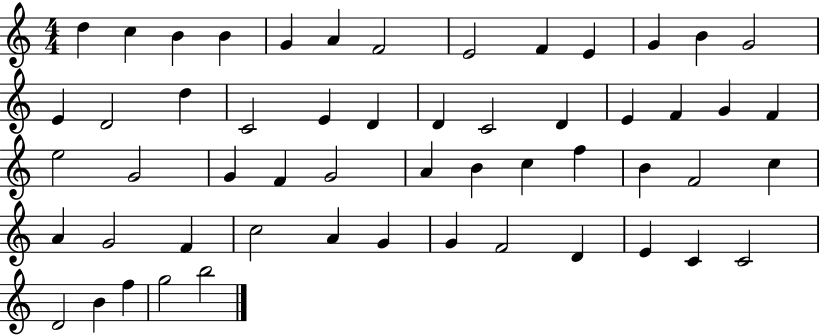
D5/q C5/q B4/q B4/q G4/q A4/q F4/h E4/h F4/q E4/q G4/q B4/q G4/h E4/q D4/h D5/q C4/h E4/q D4/q D4/q C4/h D4/q E4/q F4/q G4/q F4/q E5/h G4/h G4/q F4/q G4/h A4/q B4/q C5/q F5/q B4/q F4/h C5/q A4/q G4/h F4/q C5/h A4/q G4/q G4/q F4/h D4/q E4/q C4/q C4/h D4/h B4/q F5/q G5/h B5/h